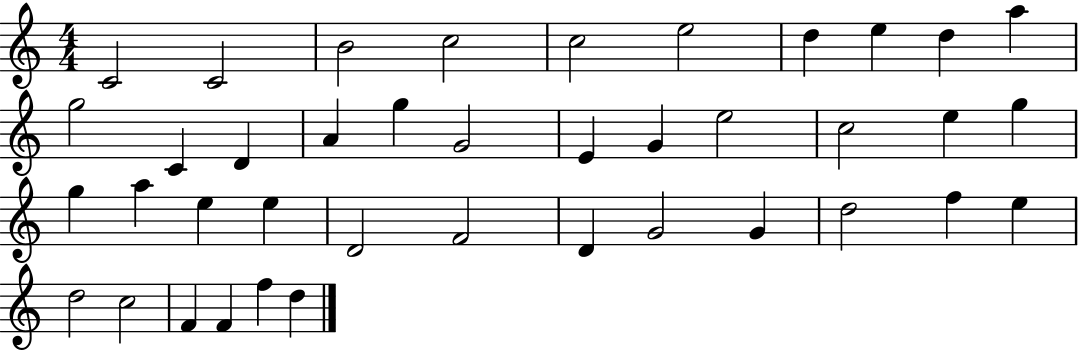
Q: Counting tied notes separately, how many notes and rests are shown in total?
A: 40